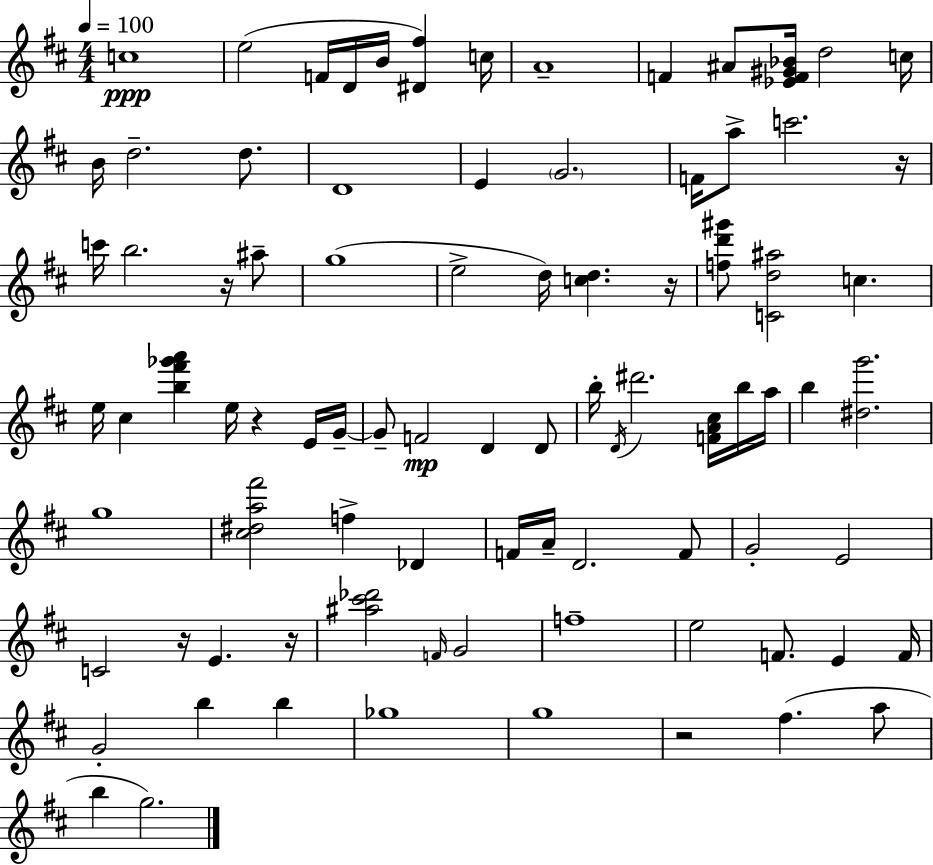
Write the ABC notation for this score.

X:1
T:
M:4/4
L:1/8
Q:1/4=100
K:D
!ppp!=c8 | (e4 =F/2 D/2 B/2 [^D^f]2) =c/2 | !tenuto!A8 | =F2 ^A [_E=F^G_B]/2 d4 =c/2 |
B/2 !tenuto!d6 d3/2 | D8 | E2 G6 | =F/2 !accent!a =c'6 z/2 |
=c'/2 b6 z/2 !tenuto!^a | (g8 | !accent!e4 d/2) [=cd]3 z/2 | [=fd'^g'] [=Cd^a]4 =c3 |
e/2 c2 [bf'_g'a']2 e/2 z2 E/2 !tenuto!=G/2- | !tenuto!G !mp!=F4 D2 D | .b/2 {/D/2} ^d'6 [=FAc]/2 b/2 a/2 | b2 [^dg']6 |
g8 | [c^daf']4 !accent!=f2 _D2 | =F/2 !tenuto!A/2 D6 =F | .G4 E4 |
=C4 z/2 E3 z/2 | [^ac'_d']4 {=F/2} G4 | !tenuto!=f8 | e4 =F3/2 E2 =F/2 |
.G4 b2 b2 | _g8 | g8 | z4 (f3 a |
b2 g6) |]